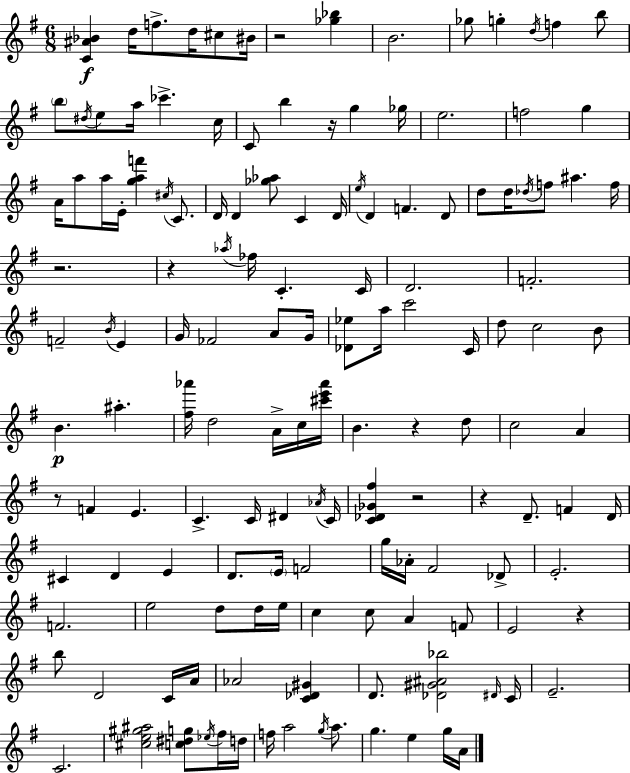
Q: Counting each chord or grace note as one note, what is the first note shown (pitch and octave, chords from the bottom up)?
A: [C4,A#4,Bb4]